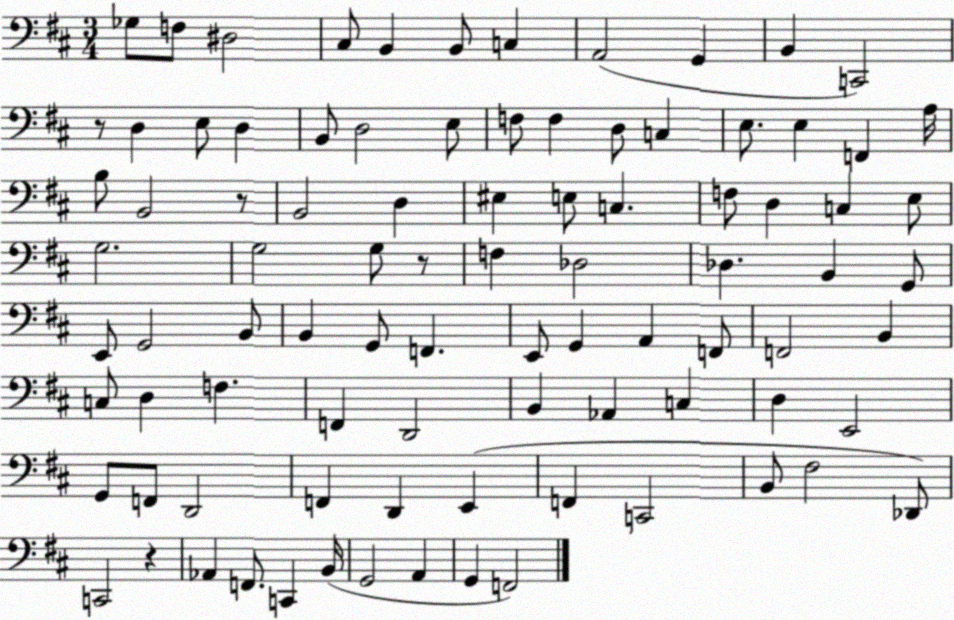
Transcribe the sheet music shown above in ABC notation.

X:1
T:
M:3/4
L:1/8
K:D clef=bass
_G, =F, ^D,4 | C, B,,2 B,, =C,2 | (A,,4 G,,2 | B,,2 =C,,4) |
z D,2 E, D,2 | B,, D,4 E, | =F, =F,2 D, =C,2 | E,3/2 E,2 =F,,2 A,/2 |
B, B,,4 z | B,,4 D,2 | ^E,2 =E, =C,3 | =F, D,2 =C,2 E, |
G,6 | G,4 G, z | =F,2 _D,4 | _D,3 B,,2 G,, |
E,, G,,4 B,, | B,,2 G,, =F,,3 | E,, G,,2 A,,2 =F,, | =F,,4 B,,2 |
=C, D,2 =F,3 | =F,,2 D,,4 | B,,2 _A,,2 =C,2 | D,2 E,,4 |
G,, =F,, D,,4 | =F,,2 D,,2 (E,,2 | =F,,2 =C,,4 | B,, F,4 _D,,) |
=C,,4 z2 | _A,,2 =F,,3/2 =C,,2 (B,,/2 | G,,4 A,,2 | G,,2 =F,,4) |]